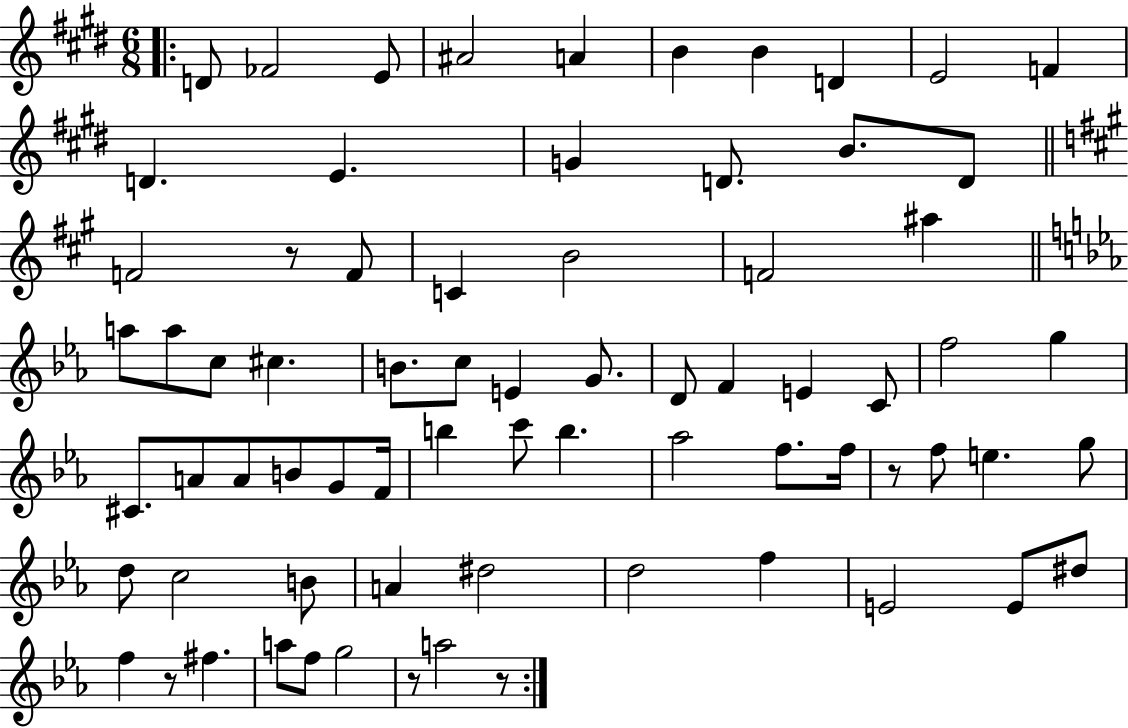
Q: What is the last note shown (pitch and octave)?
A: A5